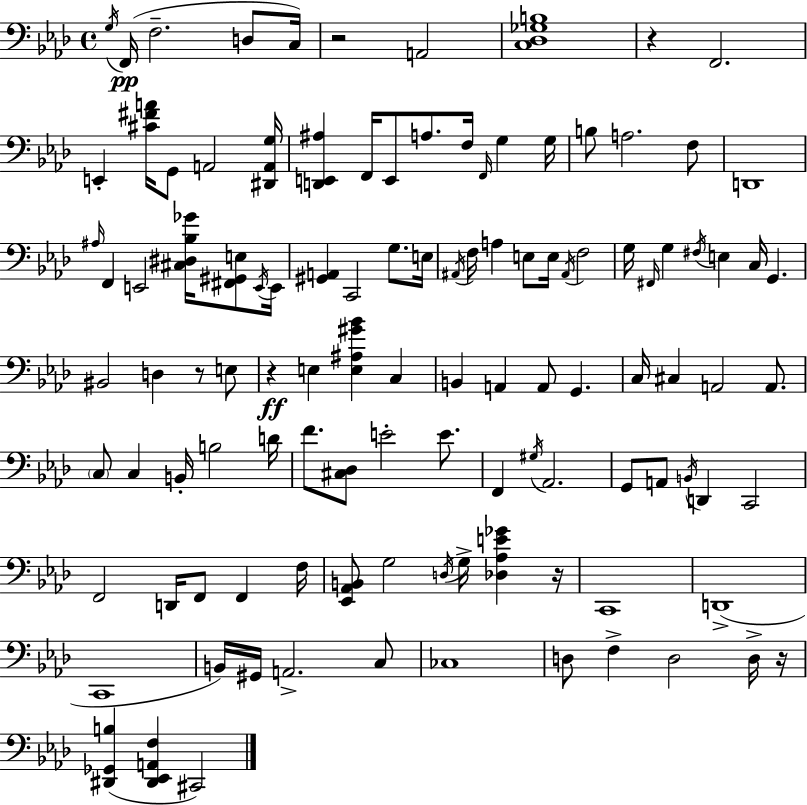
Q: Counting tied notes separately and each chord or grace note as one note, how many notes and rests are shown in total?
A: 112